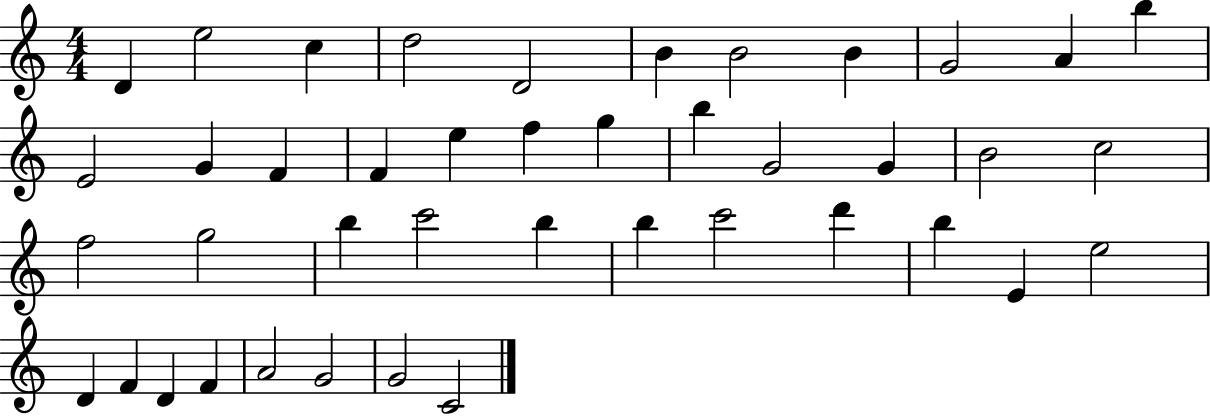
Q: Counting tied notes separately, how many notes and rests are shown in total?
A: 42